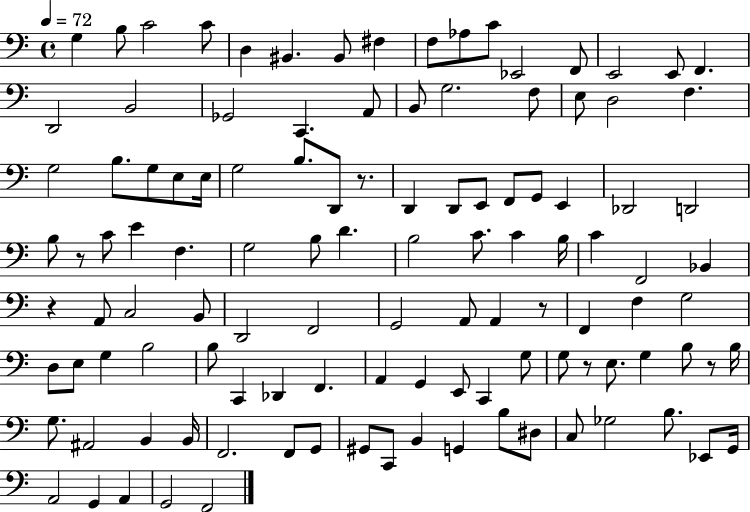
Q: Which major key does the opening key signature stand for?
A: C major